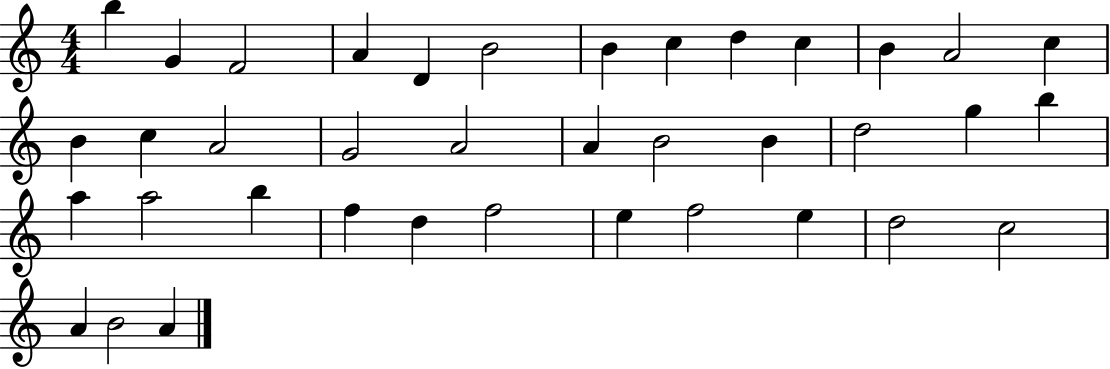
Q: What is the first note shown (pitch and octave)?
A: B5